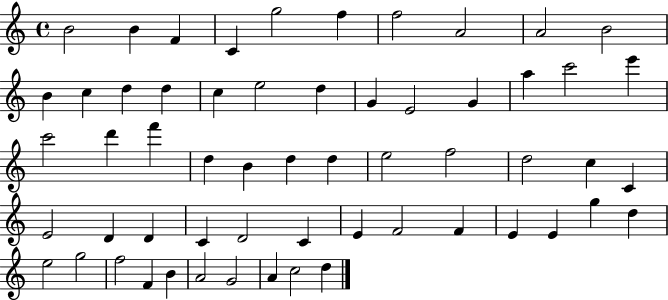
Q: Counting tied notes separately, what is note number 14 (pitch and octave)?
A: D5